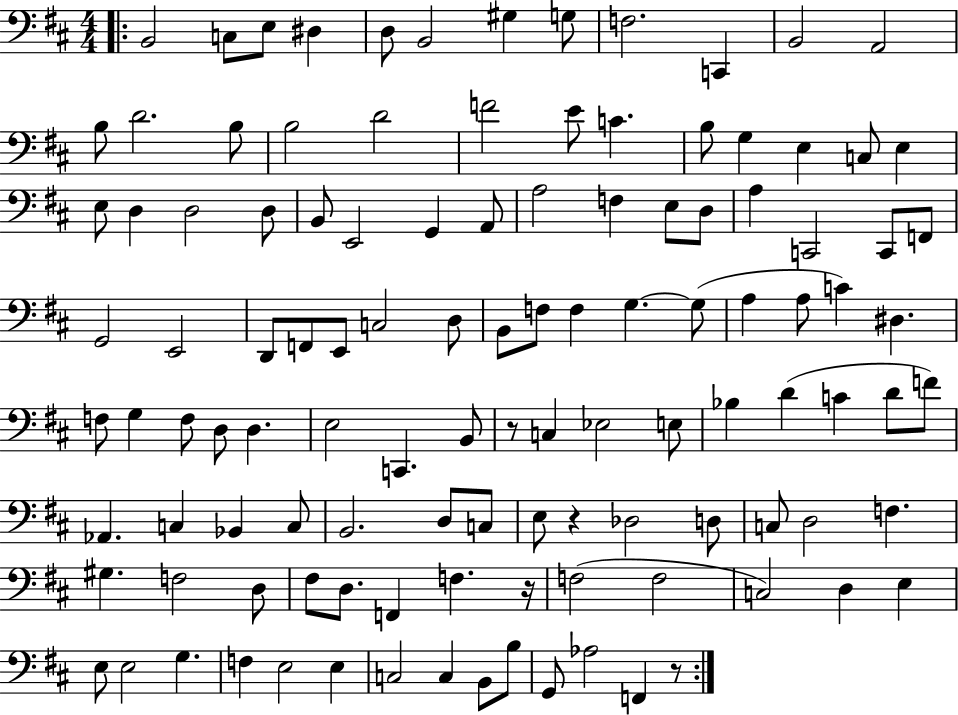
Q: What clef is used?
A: bass